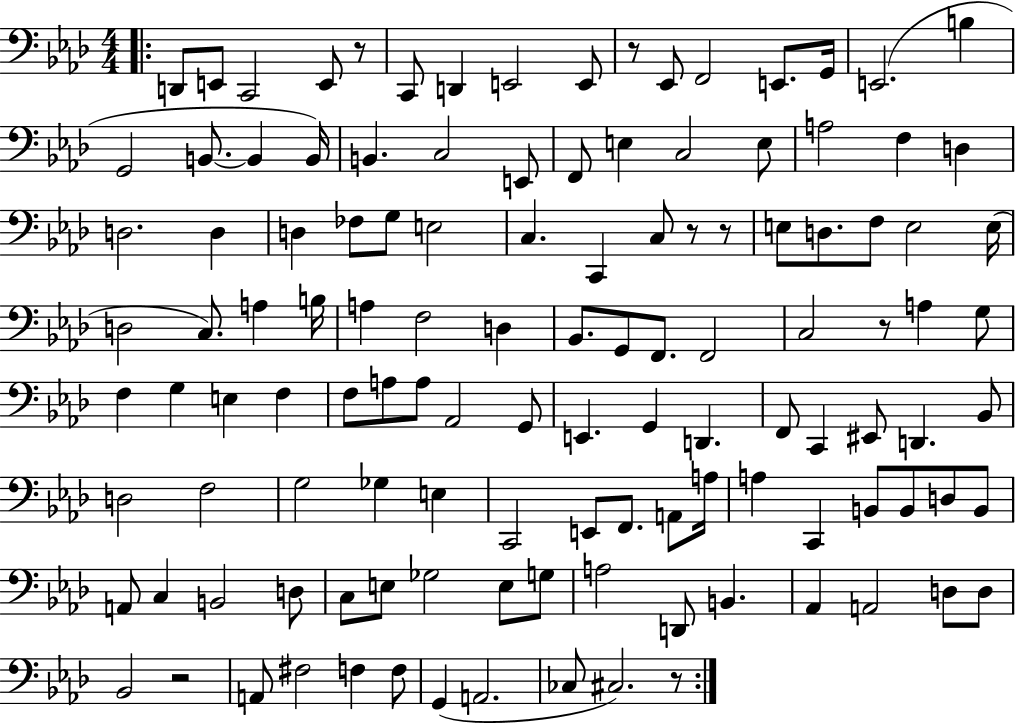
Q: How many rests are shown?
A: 7